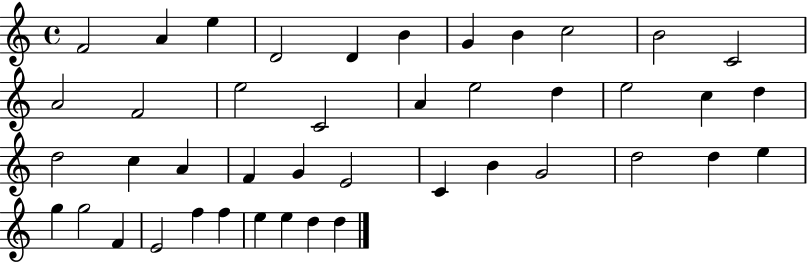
X:1
T:
M:C
L:1/8
K:C
F4 A2 e2 | D4 D2 B2 | G2 B2 c4 | B4 C4 |
A4 F4 | e4 C4 | A2 e4 d2 | e4 c2 d2 |
d4 c2 A2 | F2 G2 E4 | C2 B2 G4 | d4 d2 e2 |
g2 g4 F2 | E4 f2 f2 | e2 e2 d2 d2 |]